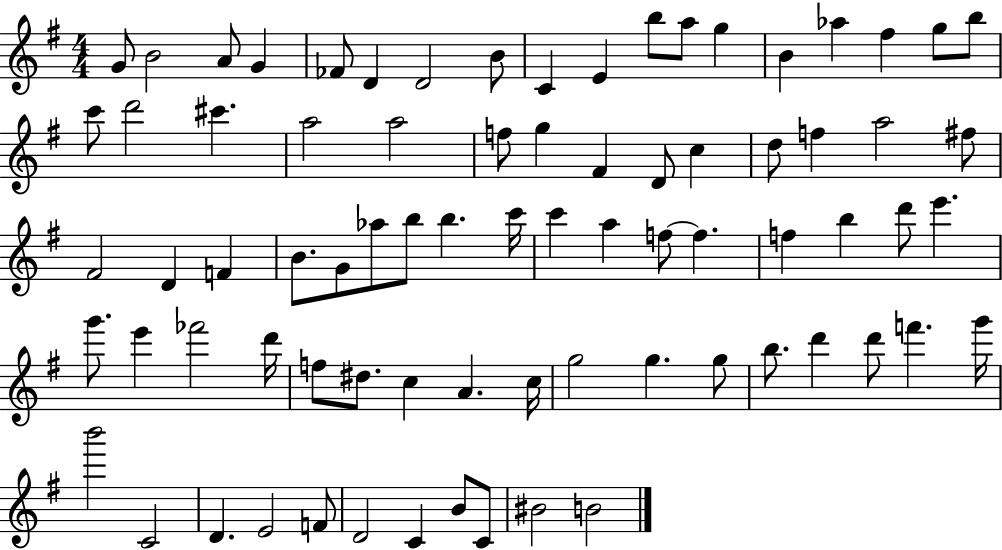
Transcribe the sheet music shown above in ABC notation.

X:1
T:
M:4/4
L:1/8
K:G
G B4 A G2 | _F D2 D4 B | C2 E2 b a g2 | B2 _a2 f2 g b |
c' d'4 ^c'3 | a4 a4 | =f g2 ^F2 D c2 | d =f2 a4 ^f |
F4 D2 =F2 | B3/2 G _a b b3 c'/2 | c'2 a2 =f- =f3 | =f2 b2 d' e'3 |
g'3/2 e'2 _f'4 d'/2 | =f ^d3/2 c2 A3 c/2 | g4 g3 g | b3/2 d'2 d' =f'3 g'/2 |
b'4 C4 | D3 E4 =F | D4 C2 B C | ^B4 =B4 |]